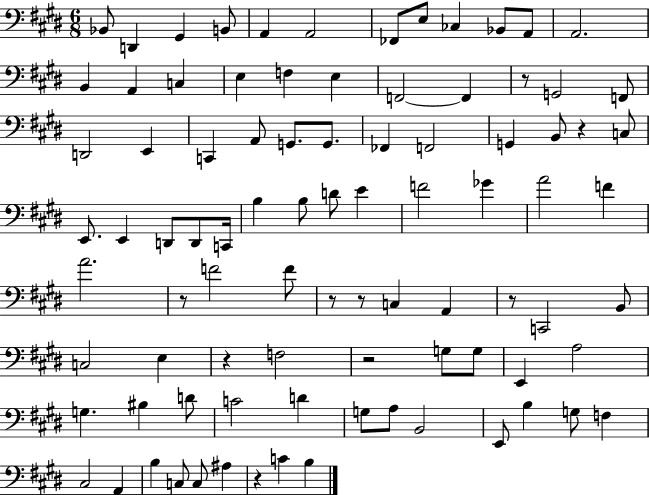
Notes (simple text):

Bb2/e D2/q G#2/q B2/e A2/q A2/h Fb2/e E3/e Cb3/q Bb2/e A2/e A2/h. B2/q A2/q C3/q E3/q F3/q E3/q F2/h F2/q R/e G2/h F2/e D2/h E2/q C2/q A2/e G2/e. G2/e. Fb2/q F2/h G2/q B2/e R/q C3/e E2/e. E2/q D2/e D2/e C2/s B3/q B3/e D4/e E4/q F4/h Gb4/q A4/h F4/q A4/h. R/e F4/h F4/e R/e R/e C3/q A2/q R/e C2/h B2/e C3/h E3/q R/q F3/h R/h G3/e G3/e E2/q A3/h G3/q. B#3/q D4/e C4/h D4/q G3/e A3/e B2/h E2/e B3/q G3/e F3/q C#3/h A2/q B3/q C3/e C3/e A#3/q R/q C4/q B3/q